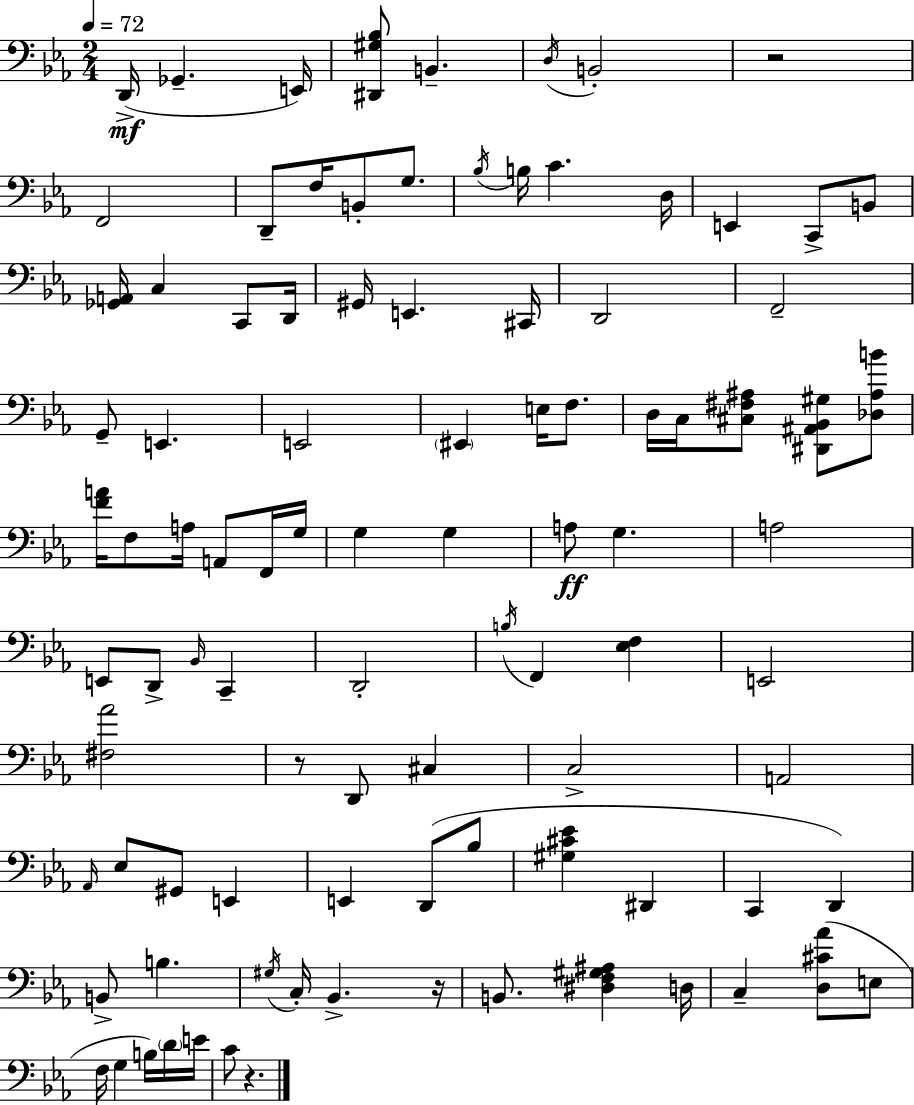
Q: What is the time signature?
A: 2/4